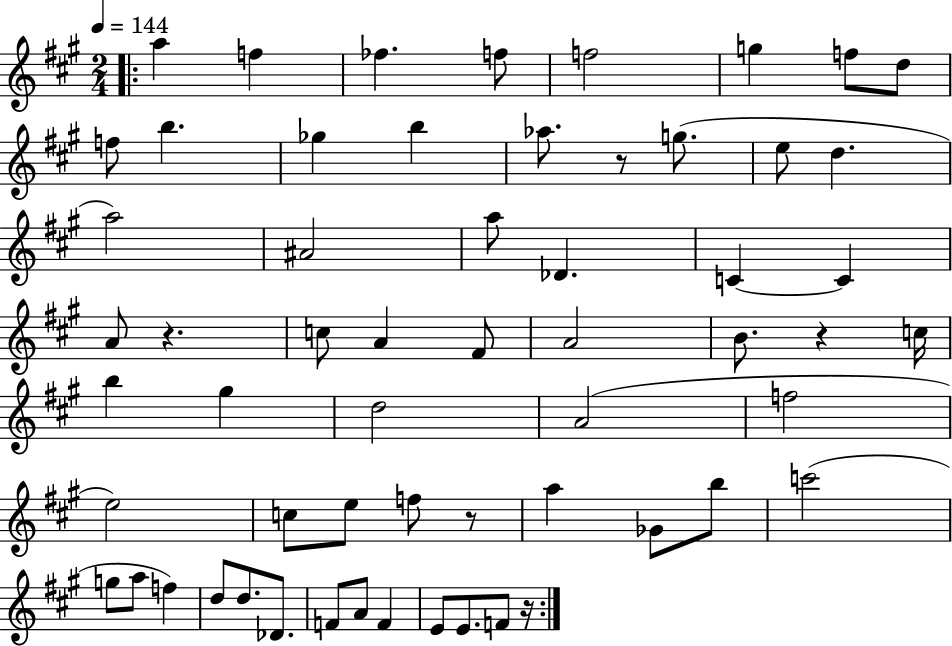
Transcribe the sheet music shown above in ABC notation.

X:1
T:
M:2/4
L:1/8
Q:1/4=144
K:A
|: a2 =f2 | _f3 =f | =f4 | =g2 =f d |
=f b3 | _g2 b2 | _a3/2 z (=g3/2 | e d3 |
a4) | ^A4 | a _D3 | =C2- =C2 |
A z3 | =c A2 F | A4 | B3/2 z2 =c/2 |
b2 g2 | d4 | (A4 | =f4 |
e4) | =c e =f z | a2 _G b | (=c'4 |
=g a =f2) | d d3/2 _D3/2 | =F A =F2 | E E3/2 =F z/2 :|